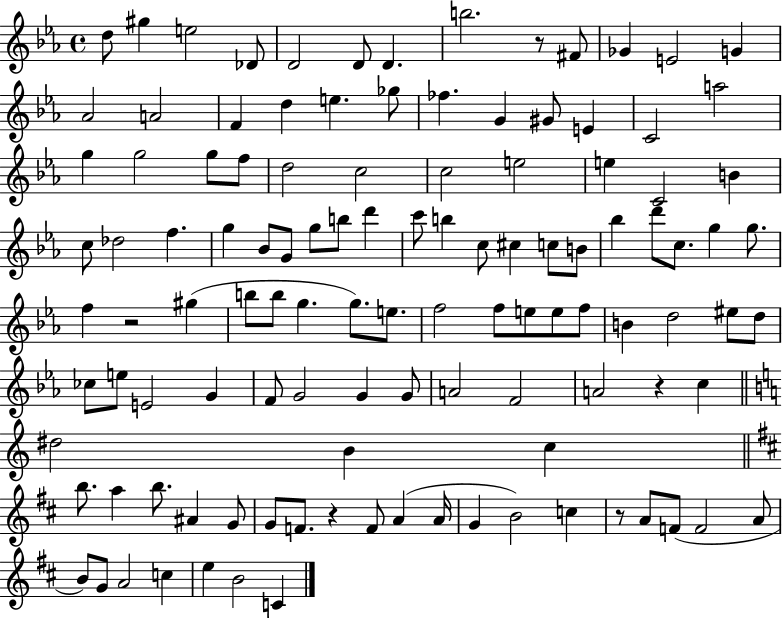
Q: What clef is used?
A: treble